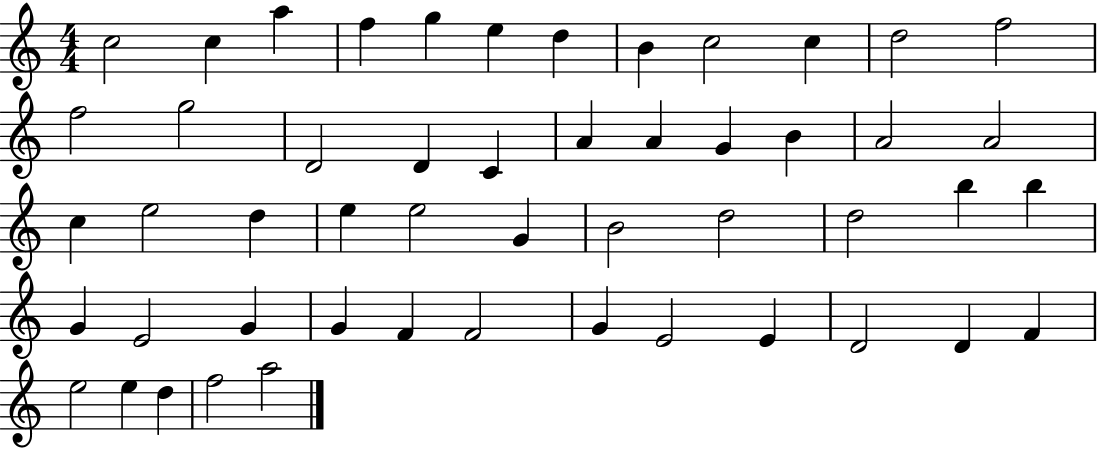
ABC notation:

X:1
T:
M:4/4
L:1/8
K:C
c4 c2 a2 | f2 g2 e2 d2 | B2 c4 c2 | d4 f4 |
f4 g4 | D4 D2 C2 | A2 A2 G2 B2 | A4 A4 |
c2 e4 d2 | e2 e4 G2 | B4 d4 | d4 b2 b2 |
G2 E4 G2 | G2 F2 F4 | G2 E4 E2 | D4 D2 F2 |
e4 e2 d2 | f4 a4 |]